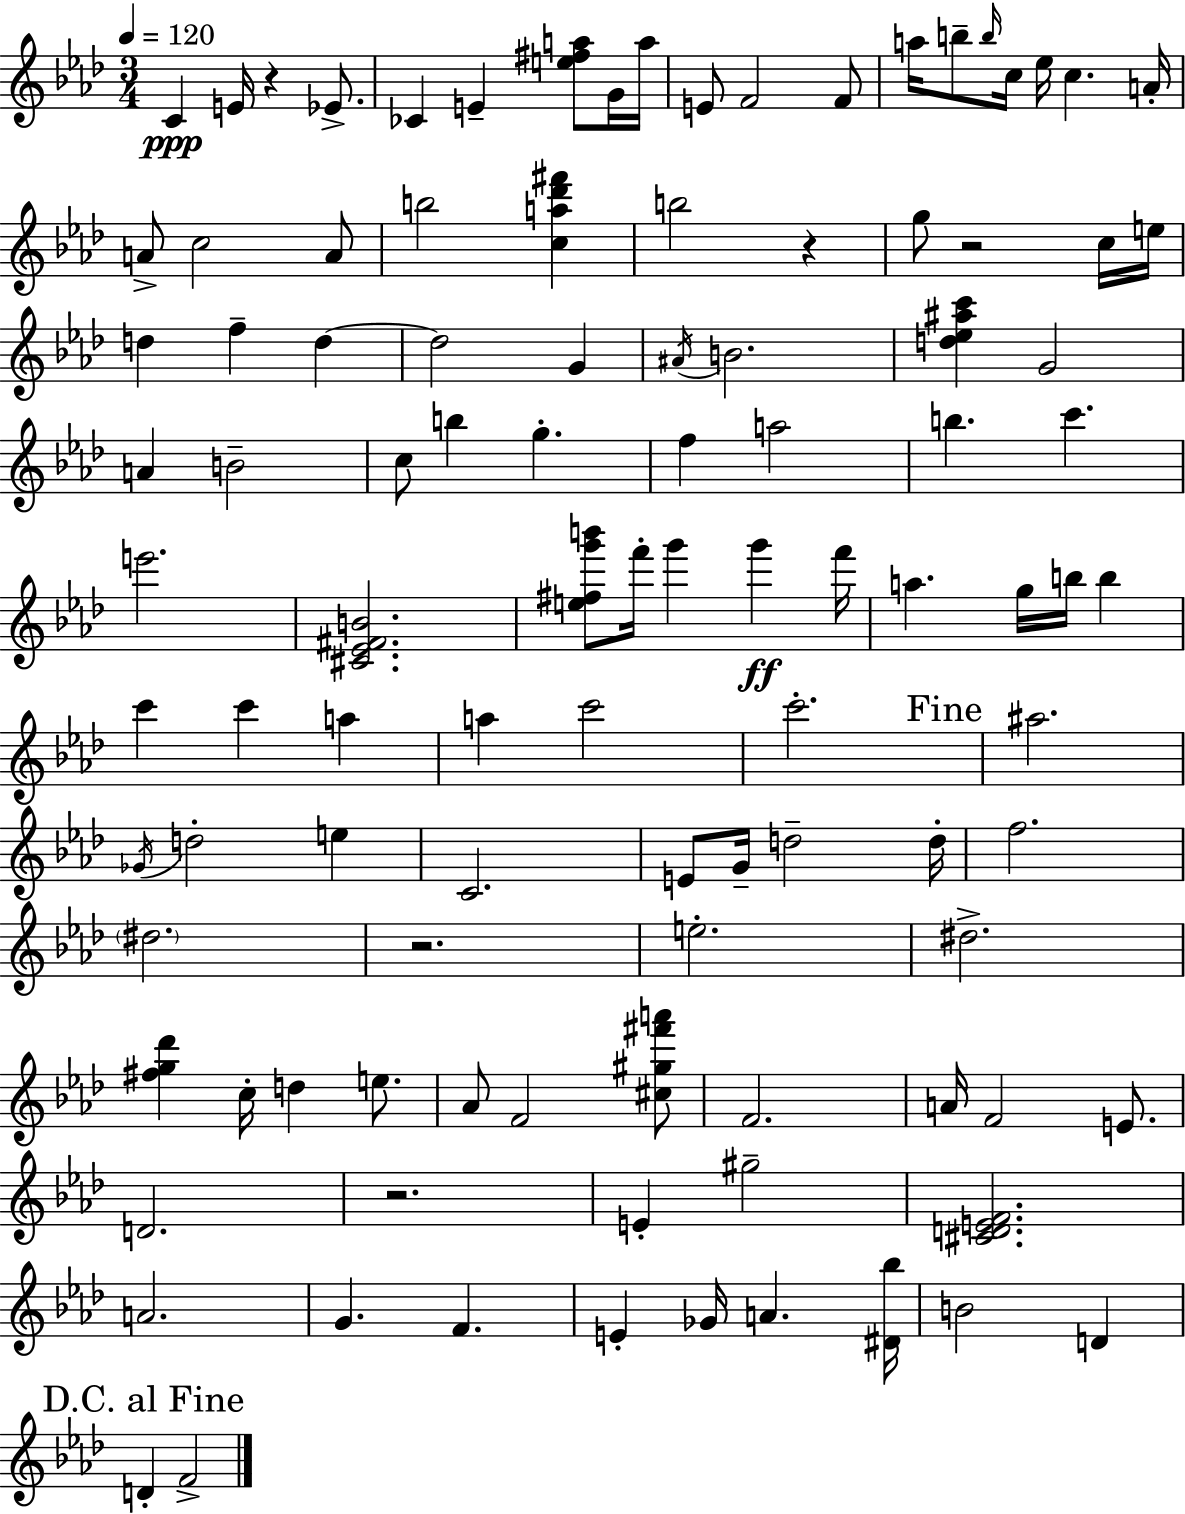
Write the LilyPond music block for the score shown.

{
  \clef treble
  \numericTimeSignature
  \time 3/4
  \key aes \major
  \tempo 4 = 120
  c'4\ppp e'16 r4 ees'8.-> | ces'4 e'4-- <e'' fis'' a''>8 g'16 a''16 | e'8 f'2 f'8 | a''16 b''8-- \grace { b''16 } c''16 ees''16 c''4. a'16-. | \break a'8-> c''2 a'8 | b''2 <c'' a'' des''' fis'''>4 | b''2 r4 | g''8 r2 c''16 e''16 | \break d''4 f''4-- d''4~ | d''2 g'4 | \acciaccatura { ais'16 } b'2. | <d'' ees'' ais'' c'''>4 g'2 | \break a'4 b'2-- | c''8 b''4 g''4.-. | f''4 a''2 | b''4. c'''4. | \break e'''2. | <cis' ees' fis' b'>2. | <e'' fis'' g''' b'''>8 f'''16-. g'''4 g'''4\ff f'''16 | a''4. g''16 b''16 b''4 | \break c'''4 c'''4 a''4 | a''4 c'''2 | c'''2.-. | \once \override Score.RehearsalMark.break-visibility = #begin-of-line-invisible \once \override Score.RehearsalMark.self-alignment-X = #RIGHT \mark "Fine" ais''2. | \break \acciaccatura { ges'16 } d''2-. e''4 | c'2. | e'8 g'16-- d''2-- d''16-. | f''2. | \break \parenthesize dis''2. | r2. | e''2.-. | dis''2.-> | \break <fis'' g'' des'''>4 c''16-. d''4 e''8. | aes'8 f'2 <cis'' gis'' fis''' a'''>8 | f'2. | a'16 f'2 e'8. | \break d'2. | r2. | e'4-. gis''2-- | <cis' d' e' f'>2. | \break a'2. | g'4. f'4. | e'4-. ges'16 a'4. <dis' bes''>16 | b'2 d'4 | \break d'4-. f'2-> | \once \override Score.RehearsalMark.break-visibility = #begin-of-line-invisible \once \override Score.RehearsalMark.self-alignment-X = #RIGHT \mark "D.C. al Fine" \bar "|."
}